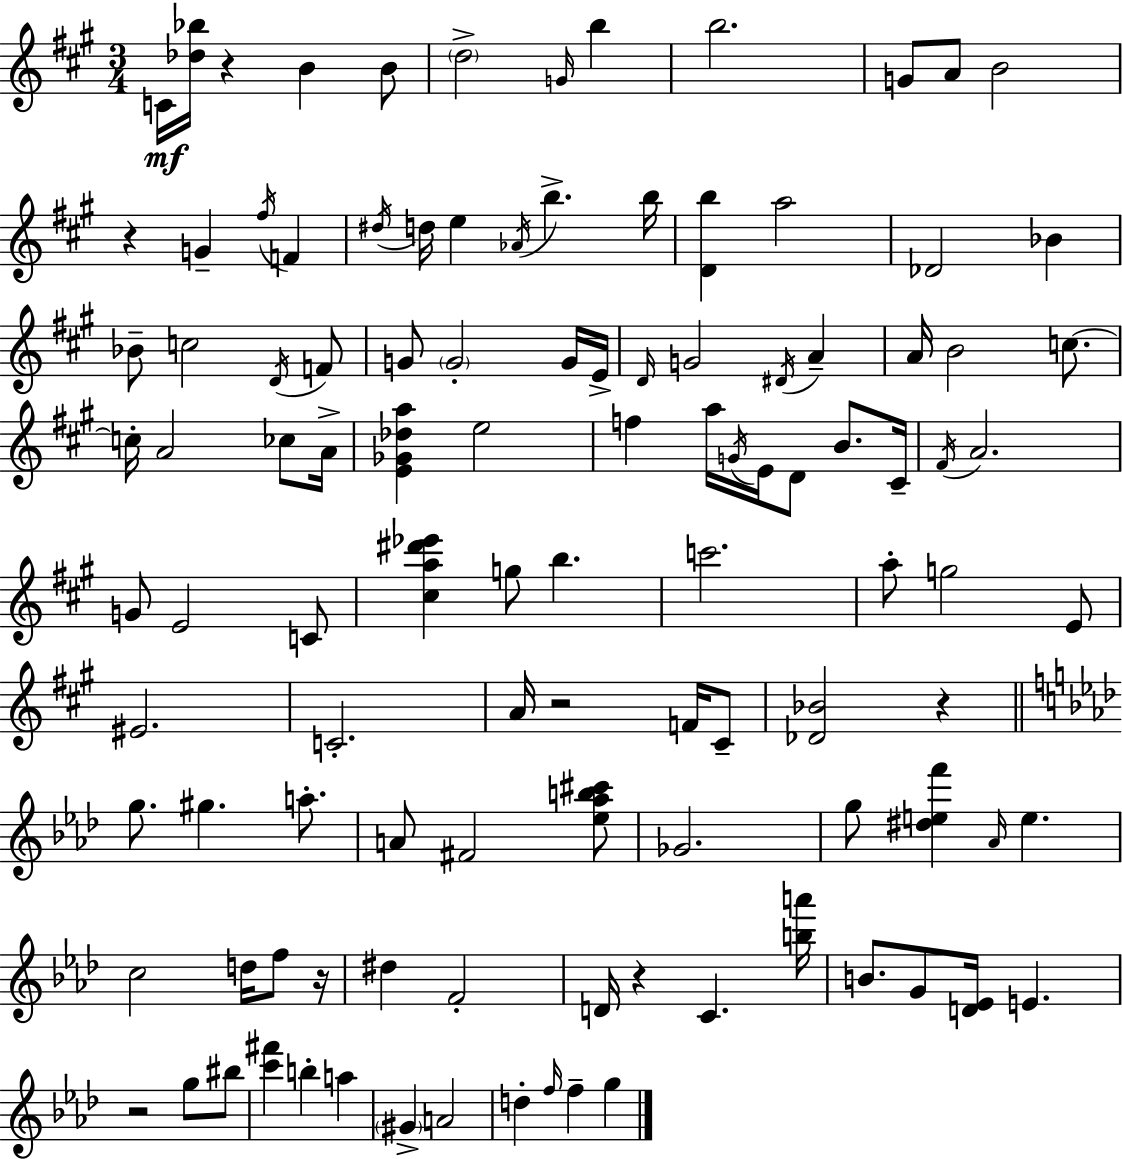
X:1
T:
M:3/4
L:1/8
K:A
!mf!=C/2 [_d_b]/2 z2 =B2 =B | !accent!d4 {=G/2} b2 | b6 | =G A B4 |
z2 !tenuto!=G2 {/f/2} =F2 | {/^d/2} =d/2 e2 {/_A/2} !accent!b3 b/2 | [Db]2 a4 | _D4 _B2 |
!tenuto!_B =c4 {/D/2} =F | =G .=G4 =G/2 !accent!E/2 | {D/2} =G4 {/^D/2} !tenuto!A2 | A/2 B4 =c3/2- |
.=c/2 A4 _c !accent!A/2 | [E_G_da]2 e4 | =f2 a/2 {/=G/2} E/2 D B3/2 !tenuto!C/2 | {/F/2} A6 |
=G E4 =C | [ca^d'_e']2 =g b3 | =c'6 | .a =g4 E |
^E6 | .=C6 | A/2 z4 =F/2 !tenuto!C | [_D_B]4 z2 ||
K:Fm
g3/2 ^g3 .=a3/2 | =A ^F4 [e_a=b^c'] | _G6 | g [^d=ef']2 {A/2} =e3 |
c4 =d/2 f z/2 | ^d2 .F4 | =D/2 z2 C3 [=b=a']/2 | =B3/2 G [=DE]/2 =E3 |
z4 g ^b | [c'^f']2 .=b2 =a2 | !accent!^G2 =A4 | .=d2 {f/2} !tenuto!f2 g2 |]